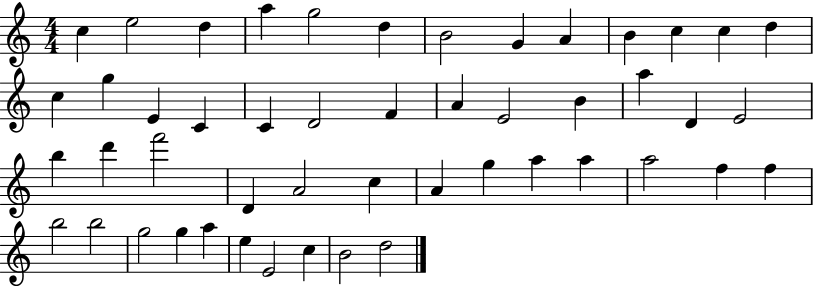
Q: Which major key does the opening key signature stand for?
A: C major